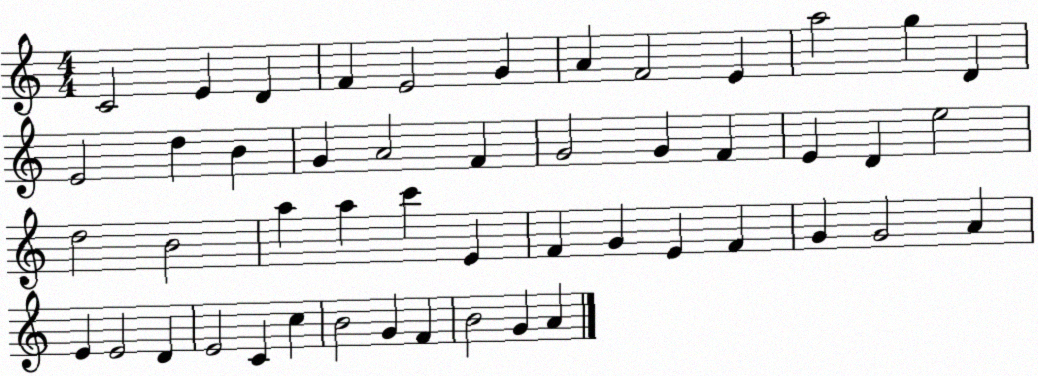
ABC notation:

X:1
T:
M:4/4
L:1/8
K:C
C4 E2 D2 | F2 E4 G2 | A2 F4 E2 | a4 g2 D2 |
E4 d2 B2 | G2 A4 F2 | G4 G2 F2 | E2 D2 e4 |
d4 B4 | a2 a2 c'2 E2 | F2 G2 E2 F2 | G2 G4 A2 |
E2 E4 D2 | E4 C2 c2 | B4 G2 F2 | B4 G2 A2 |]